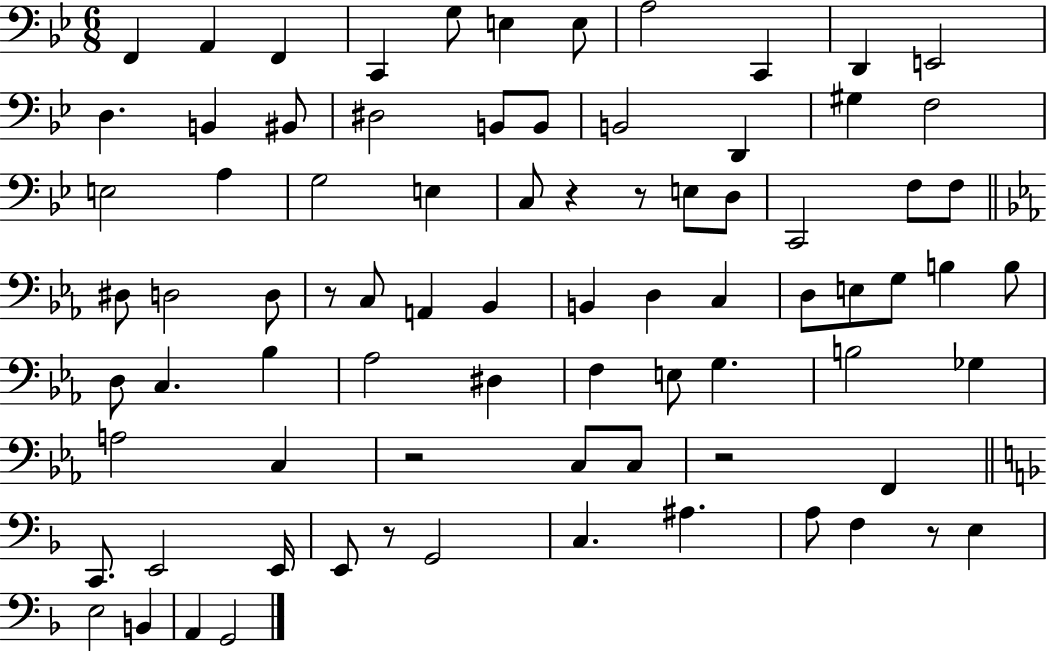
X:1
T:
M:6/8
L:1/8
K:Bb clef=bass
F,,2 A,,2 F,,2 | C,,2 G, =E,2 =E, | A,4 C,,2 | D,,2 =E,,4 |
D,3 =B,,2 ^B,, | ^D,4 =B,, =B,, | =B,,4 D,,2 | ^G,2 F,4 |
=E,4 A,2 | G,4 =E,2 | C, z2 z =E, D, | C,,4 F, F, ||
K:Eb clef=bass
^D, =D,4 =D, | z C, =A,,2 B,,2 | =B,,2 D,2 C,2 | D, =E, G, =B,2 =B, |
D, C,3 B,2 | A,4 ^D,2 | F,2 =E, G,3 | =B,4 _G,2 |
=A,4 C,2 | z4 C, C, | z4 F,,2 ||
K:Dm clef=bass
C,,3/2 E,,4 E,,/2 | E,, z G,,4 | C,3 ^A,3 | A, F,2 z E,2 |
E,4 =B,,2 | A,,2 G,,4 |]